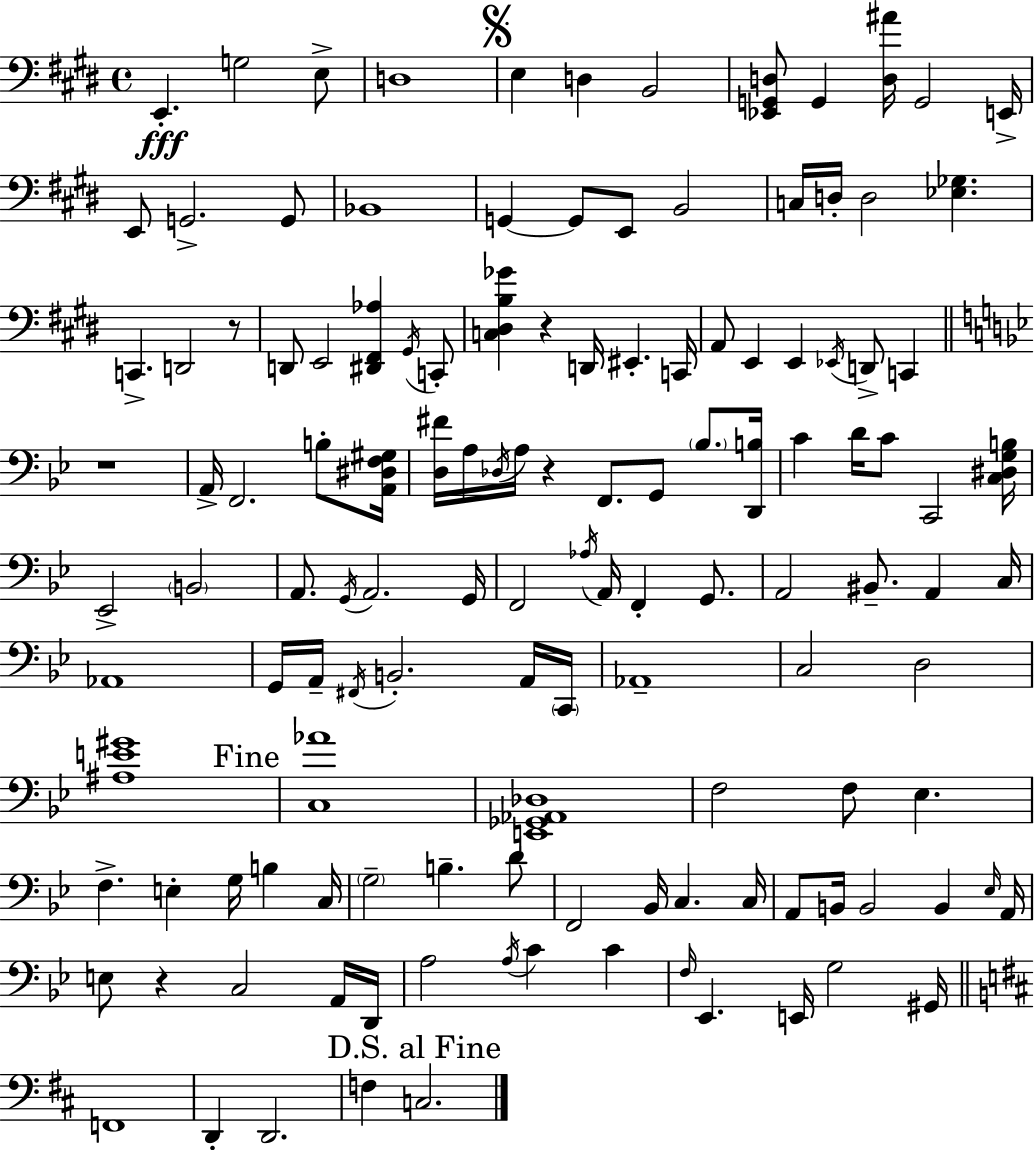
{
  \clef bass
  \time 4/4
  \defaultTimeSignature
  \key e \major
  e,4.-.\fff g2 e8-> | d1 | \mark \markup { \musicglyph "scripts.segno" } e4 d4 b,2 | <ees, g, d>8 g,4 <d ais'>16 g,2 e,16-> | \break e,8 g,2.-> g,8 | bes,1 | g,4~ g,8 e,8 b,2 | c16 d16-. d2 <ees ges>4. | \break c,4.-> d,2 r8 | d,8 e,2 <dis, fis, aes>4 \acciaccatura { gis,16 } c,8-. | <c dis b ges'>4 r4 d,16 eis,4.-. c,16 | a,8 e,4 e,4 \acciaccatura { ees,16 } d,8-> c,4 | \break \bar "||" \break \key bes \major r1 | a,16-> f,2. b8-. <a, dis f gis>16 | <d fis'>16 a16 \acciaccatura { des16 } a16 r4 f,8. g,8 \parenthesize bes8. <d, b>16 | c'4 d'16 c'8 c,2 <c dis g b>16 | \break ees,2-> \parenthesize b,2 | a,8. \acciaccatura { g,16 } a,2. g,16 | f,2 \acciaccatura { aes16 } a,16 f,4-. g,8. | a,2 bis,8.-- a,4 c16 | \break aes,1 | g,16 a,16-- \acciaccatura { fis,16 } b,2.-. a,16 \parenthesize c,16 | aes,1-- | c2 d2 | \break <ais e' gis'>1 | \once \override Score.RehearsalMark.break-visibility = #begin-of-line-invisible \once \override Score.RehearsalMark.self-alignment-X = #RIGHT \mark "Fine" <c aes'>1 | <e, ges, aes, des>1 | f2 f8 ees4. | \break f4.-> e4-. g16 b4 c16 | \parenthesize g2-- b4.-- d'8 | f,2 bes,16 c4. c16 | a,8 b,16 b,2 b,4 \grace { ees16 } a,16 | \break e8 r4 c2 a,16 d,16 | a2 \acciaccatura { a16 } c'4 c'4 | \grace { f16 } ees,4. e,16 g2 gis,16 | \bar "||" \break \key b \minor f,1 | d,4-. d,2. | f4 c2. | \once \override Score.RehearsalMark.break-visibility = #begin-of-line-invisible \once \override Score.RehearsalMark.self-alignment-X = #RIGHT \mark "D.S. al Fine" \bar "|."
}